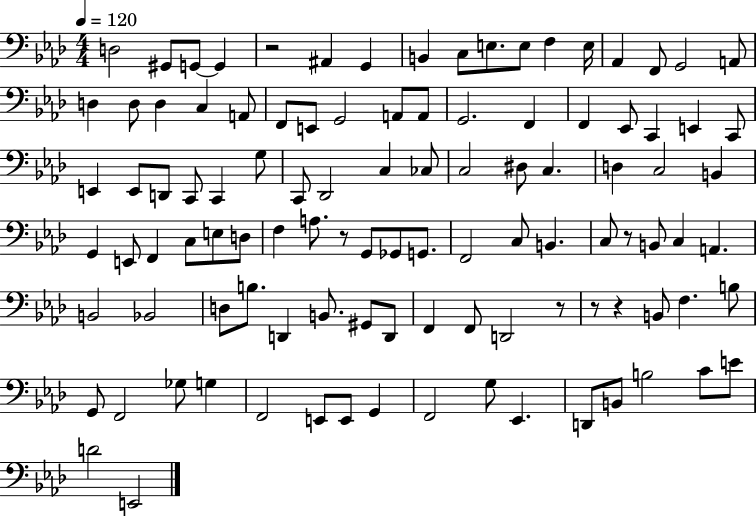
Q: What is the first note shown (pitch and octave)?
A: D3